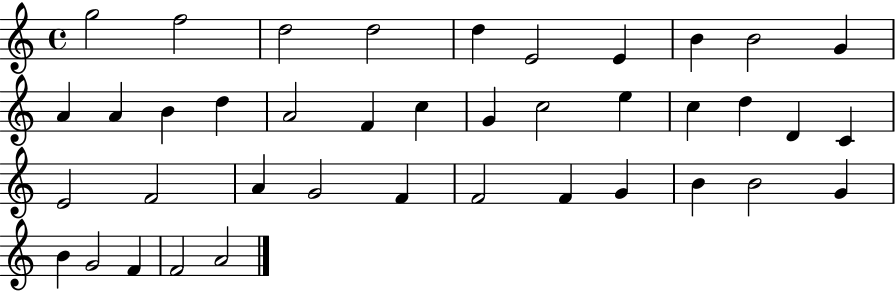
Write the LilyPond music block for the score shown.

{
  \clef treble
  \time 4/4
  \defaultTimeSignature
  \key c \major
  g''2 f''2 | d''2 d''2 | d''4 e'2 e'4 | b'4 b'2 g'4 | \break a'4 a'4 b'4 d''4 | a'2 f'4 c''4 | g'4 c''2 e''4 | c''4 d''4 d'4 c'4 | \break e'2 f'2 | a'4 g'2 f'4 | f'2 f'4 g'4 | b'4 b'2 g'4 | \break b'4 g'2 f'4 | f'2 a'2 | \bar "|."
}